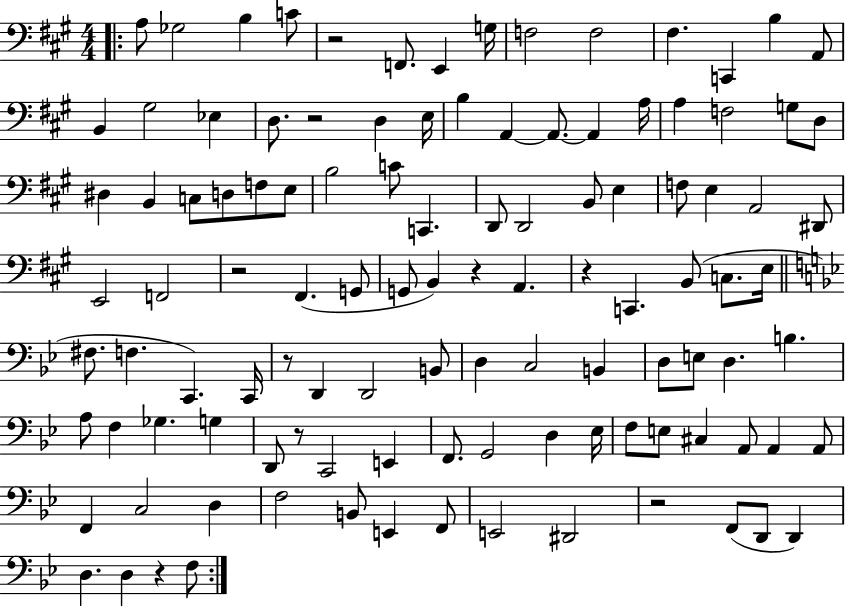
{
  \clef bass
  \numericTimeSignature
  \time 4/4
  \key a \major
  \repeat volta 2 { \bar ".|:" a8 ges2 b4 c'8 | r2 f,8. e,4 g16 | f2 f2 | fis4. c,4 b4 a,8 | \break b,4 gis2 ees4 | d8. r2 d4 e16 | b4 a,4~ a,8.~ a,4 a16 | a4 f2 g8 d8 | \break dis4 b,4 c8 d8 f8 e8 | b2 c'8 c,4. | d,8 d,2 b,8 e4 | f8 e4 a,2 dis,8 | \break e,2 f,2 | r2 fis,4.( g,8 | g,8 b,4) r4 a,4. | r4 c,4. b,8( c8. e16 | \break \bar "||" \break \key bes \major fis8. f4. c,4.) c,16 | r8 d,4 d,2 b,8 | d4 c2 b,4 | d8 e8 d4. b4. | \break a8 f4 ges4. g4 | d,8 r8 c,2 e,4 | f,8. g,2 d4 ees16 | f8 e8 cis4 a,8 a,4 a,8 | \break f,4 c2 d4 | f2 b,8 e,4 f,8 | e,2 dis,2 | r2 f,8( d,8 d,4) | \break d4. d4 r4 f8 | }
}